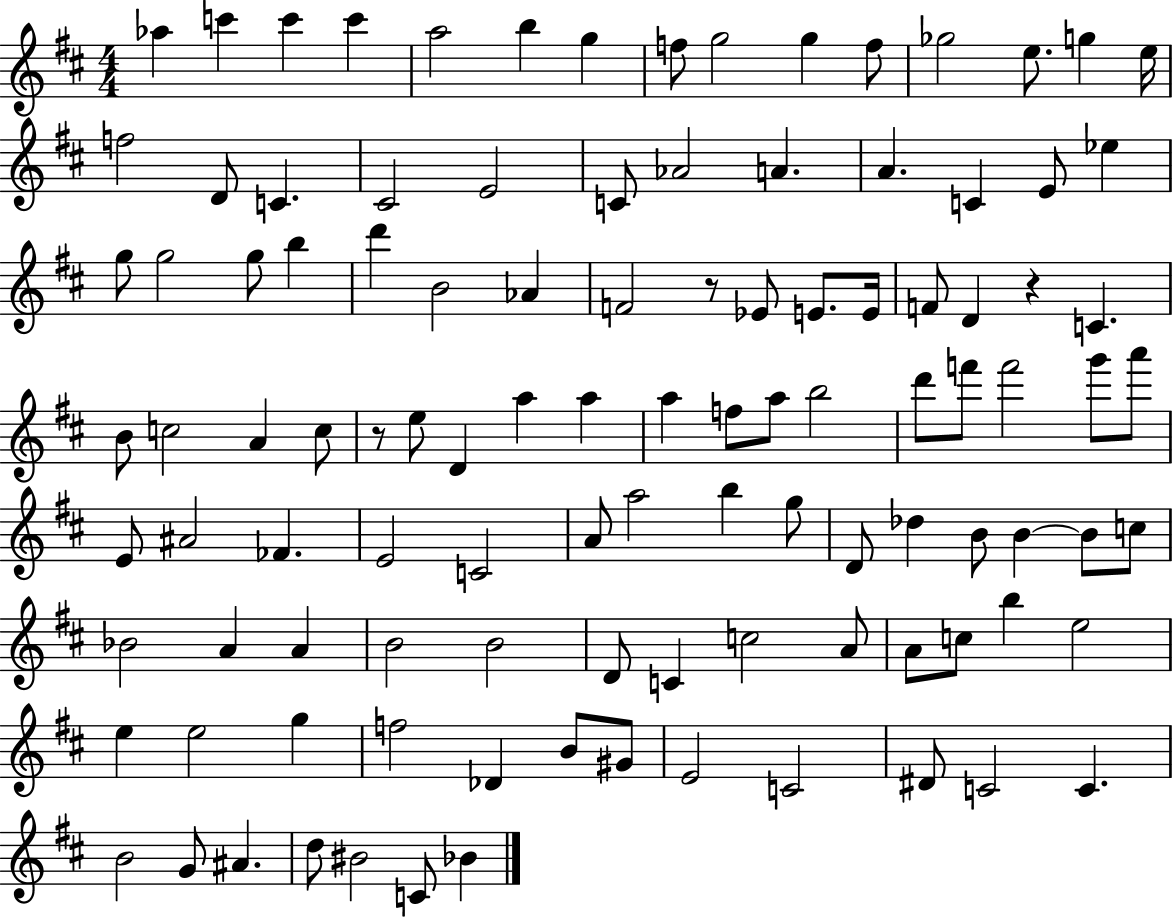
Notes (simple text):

Ab5/q C6/q C6/q C6/q A5/h B5/q G5/q F5/e G5/h G5/q F5/e Gb5/h E5/e. G5/q E5/s F5/h D4/e C4/q. C#4/h E4/h C4/e Ab4/h A4/q. A4/q. C4/q E4/e Eb5/q G5/e G5/h G5/e B5/q D6/q B4/h Ab4/q F4/h R/e Eb4/e E4/e. E4/s F4/e D4/q R/q C4/q. B4/e C5/h A4/q C5/e R/e E5/e D4/q A5/q A5/q A5/q F5/e A5/e B5/h D6/e F6/e F6/h G6/e A6/e E4/e A#4/h Fb4/q. E4/h C4/h A4/e A5/h B5/q G5/e D4/e Db5/q B4/e B4/q B4/e C5/e Bb4/h A4/q A4/q B4/h B4/h D4/e C4/q C5/h A4/e A4/e C5/e B5/q E5/h E5/q E5/h G5/q F5/h Db4/q B4/e G#4/e E4/h C4/h D#4/e C4/h C4/q. B4/h G4/e A#4/q. D5/e B#4/h C4/e Bb4/q